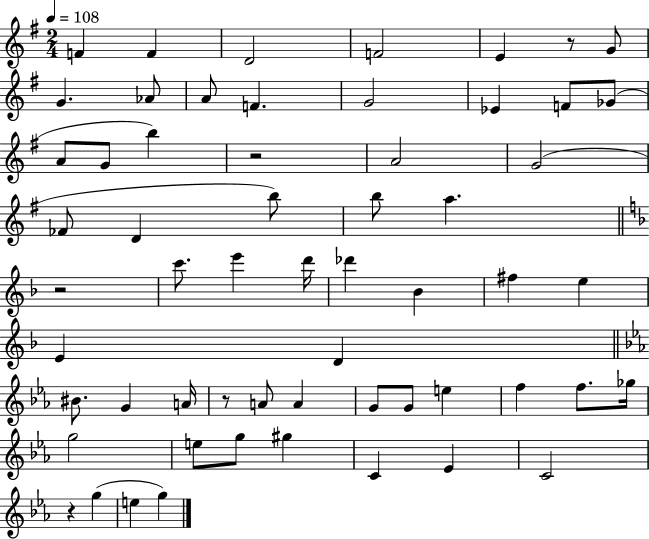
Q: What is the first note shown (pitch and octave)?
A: F4